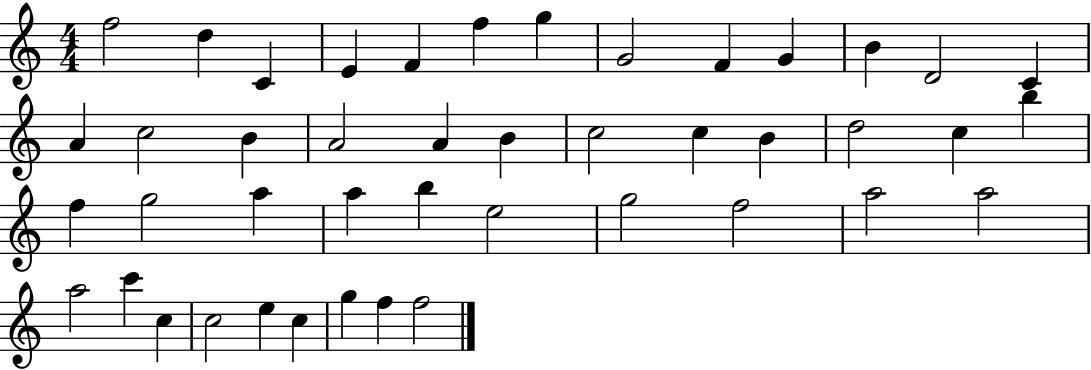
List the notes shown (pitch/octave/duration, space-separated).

F5/h D5/q C4/q E4/q F4/q F5/q G5/q G4/h F4/q G4/q B4/q D4/h C4/q A4/q C5/h B4/q A4/h A4/q B4/q C5/h C5/q B4/q D5/h C5/q B5/q F5/q G5/h A5/q A5/q B5/q E5/h G5/h F5/h A5/h A5/h A5/h C6/q C5/q C5/h E5/q C5/q G5/q F5/q F5/h